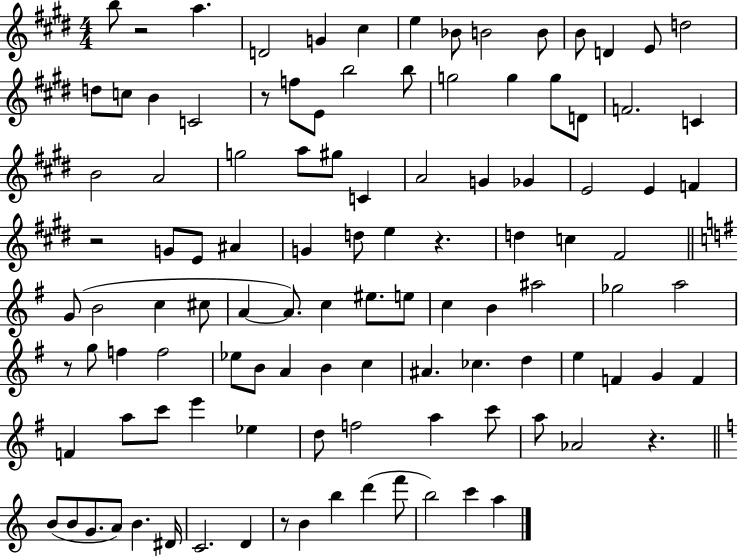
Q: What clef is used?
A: treble